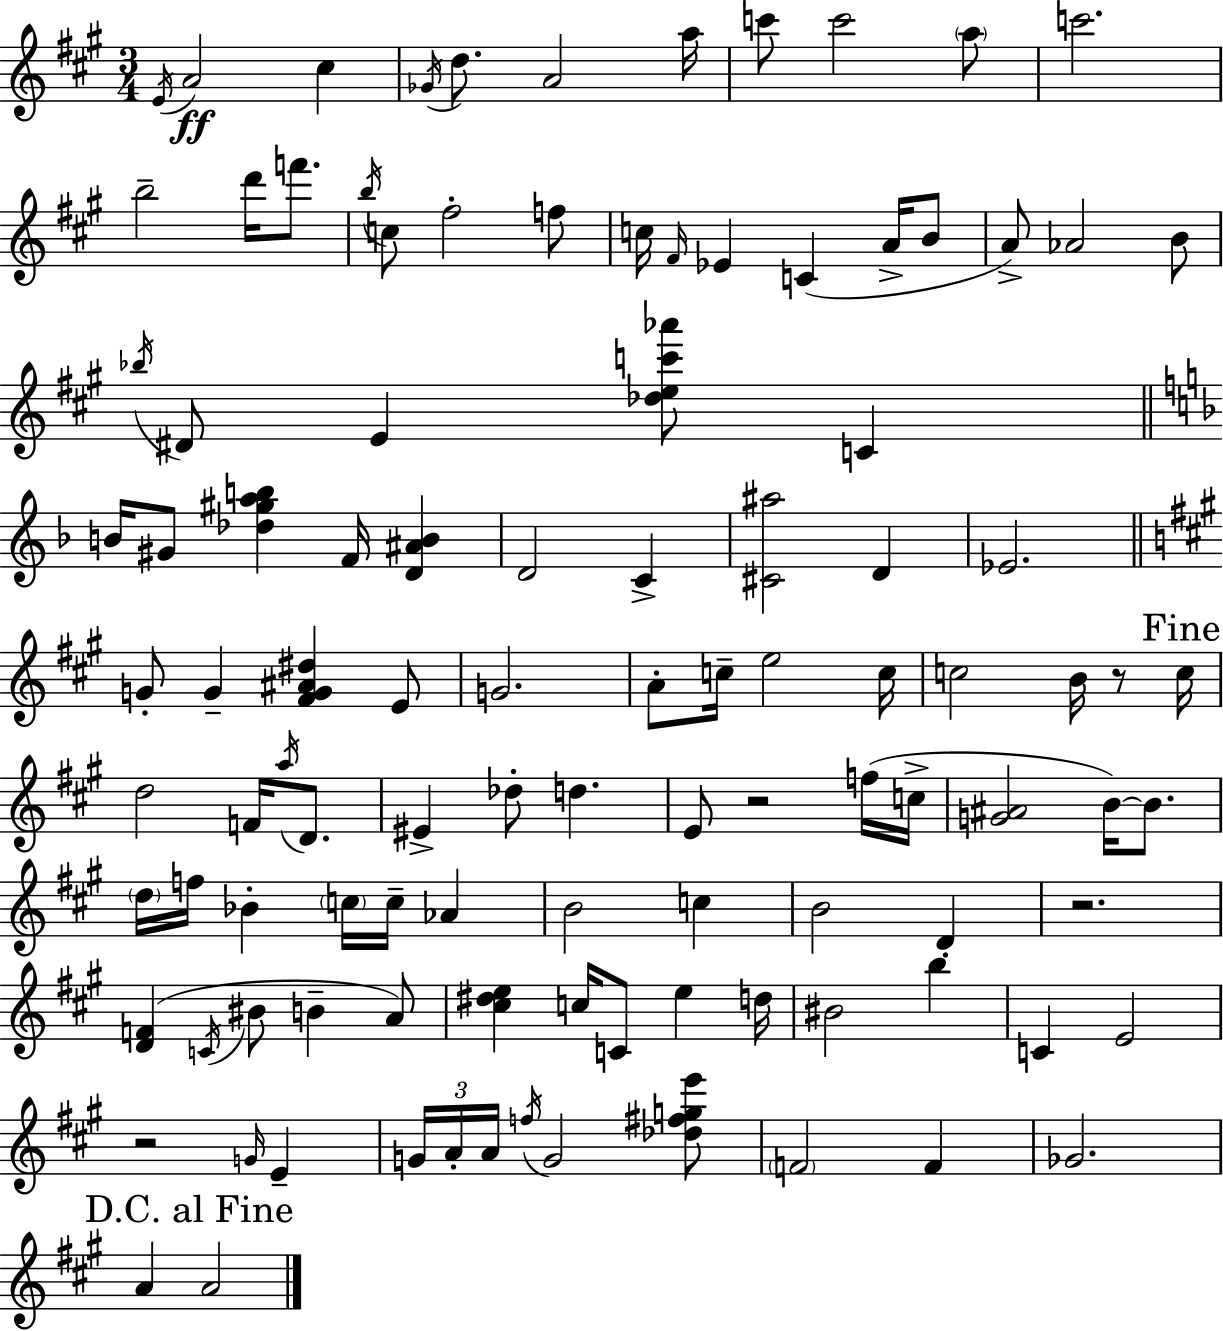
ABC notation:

X:1
T:
M:3/4
L:1/8
K:A
{/E/2} !ff!A4 c2 | {/_G/2} d3/2 A4 a/2 | =c' =c'4 a | =c'6 |
!tenuto!b4 d'/2 =f'3/2 | {/b/2} =c .f4 =f | =c/2 {F/2} _E2 (=C2 !accent!A/2 B | !accent!A) _A4 B |
{/_b/2} ^D E2 [_de=c'_a'] =C2 ||
K:F
=B/2 ^G [_d^ga=b]2 F/2 [=D^A=B]2 | D4 !accent!C2 | [^C^a]4 D2 | _E6 ||
K:A
.=G !tenuto!=G2 [F=G^A^d]2 E | =G6 | .A !tenuto!=c/2 e4 =c/2 | =c4 B/2 z =c/2 "^Fine"|
d4 =F/2 {/a/2} D3/2 | !accent!^E2 ._d =d3 | E z4 (=f/2 !accent!=c/2 | [=G^A]4 B/2-) B3/2 |
d/2 =f/2 ._B2 =c/2 !tenuto!=c/2 _A2 | B4 =c2 | B4 .D2 | z6 |
([D=F]2 {/=C/2} ^B !tenuto!=B2 A) | [c^de]2 =c/2 =C e2 =d/2 | ^B4 =b2 | =C2 E4 |
z4 {=G/2} !tenuto!E2 | (3=G/2 .A/2 A/2 {/=f/2} =G4 [_d^f=ge'] | =F4 =F2 | _G6 |
A2 A4 "^D.C. al Fine"|]